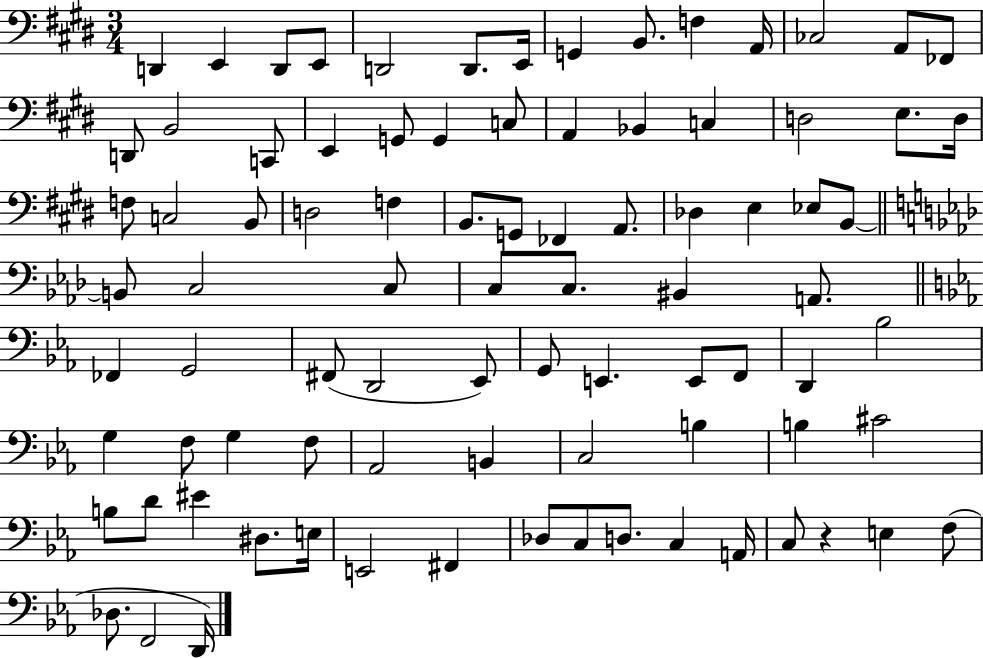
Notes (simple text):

D2/q E2/q D2/e E2/e D2/h D2/e. E2/s G2/q B2/e. F3/q A2/s Cb3/h A2/e Fb2/e D2/e B2/h C2/e E2/q G2/e G2/q C3/e A2/q Bb2/q C3/q D3/h E3/e. D3/s F3/e C3/h B2/e D3/h F3/q B2/e. G2/e Fb2/q A2/e. Db3/q E3/q Eb3/e B2/e B2/e C3/h C3/e C3/e C3/e. B#2/q A2/e. Fb2/q G2/h F#2/e D2/h Eb2/e G2/e E2/q. E2/e F2/e D2/q Bb3/h G3/q F3/e G3/q F3/e Ab2/h B2/q C3/h B3/q B3/q C#4/h B3/e D4/e E#4/q D#3/e. E3/s E2/h F#2/q Db3/e C3/e D3/e. C3/q A2/s C3/e R/q E3/q F3/e Db3/e. F2/h D2/s